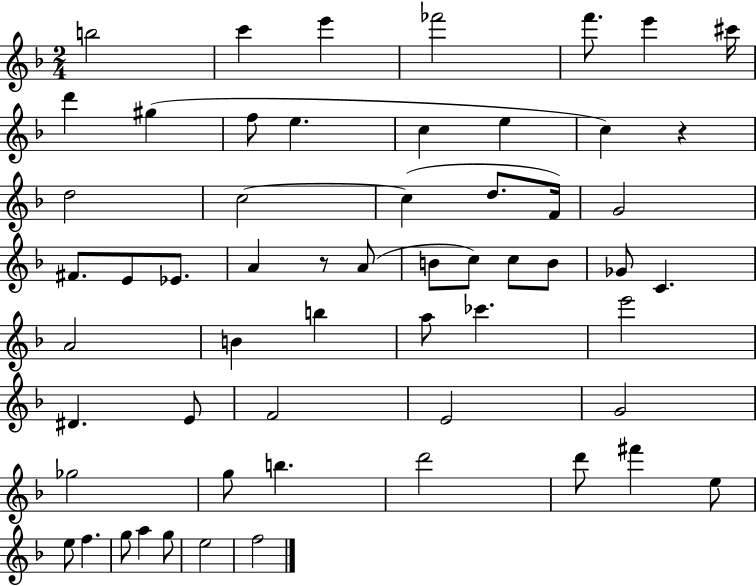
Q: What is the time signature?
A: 2/4